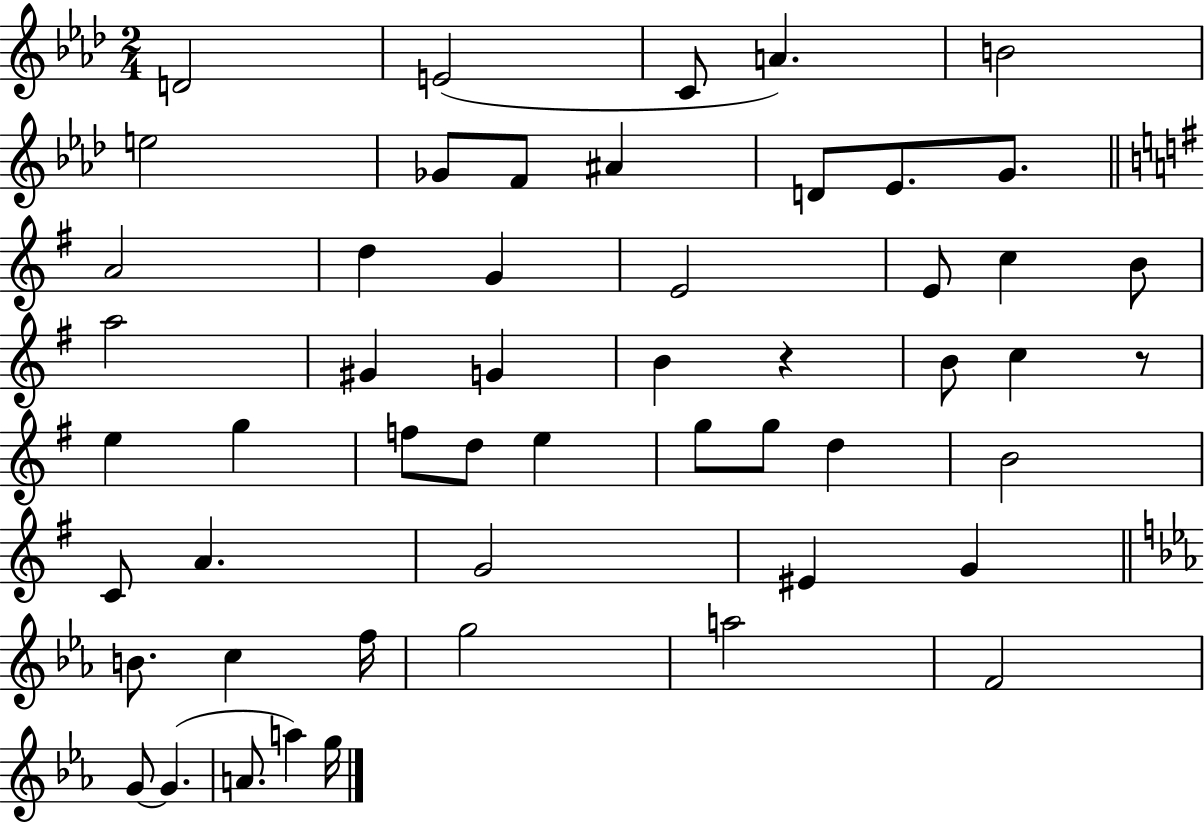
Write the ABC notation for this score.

X:1
T:
M:2/4
L:1/8
K:Ab
=D4 | (=E4 | C =A3) | =B4 |
=e4 | _G F ^A2 | =D E3/2 G3/2 ||
K:G
A4 | d2 G2 | E4 | E c2 B |
a4 | ^G2 =G2 | B2 z2 | B c2 z |
e2 g2 | =f d e2 | g g d2 | B4 |
C A3 | G4 | ^E2 G2 ||
K:Eb
=B3/2 c2 f/2 | g4 | =a4 | F4 |
G- (G3 | =A3/2 =a2) g/2 |]